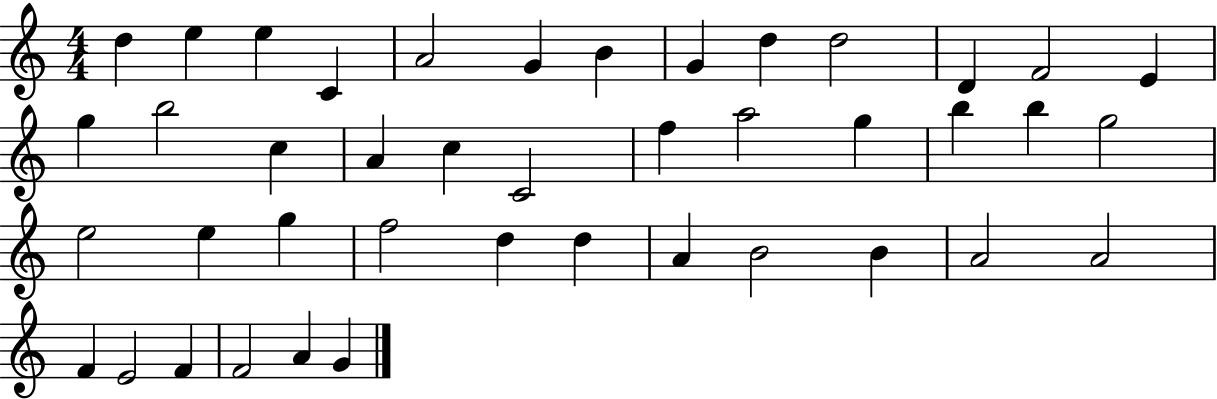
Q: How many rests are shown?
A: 0